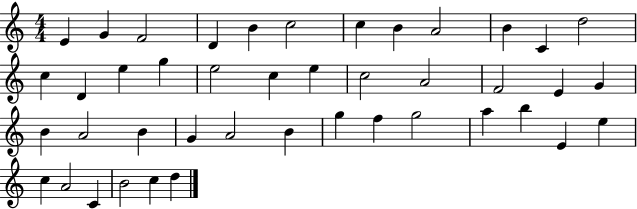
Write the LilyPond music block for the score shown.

{
  \clef treble
  \numericTimeSignature
  \time 4/4
  \key c \major
  e'4 g'4 f'2 | d'4 b'4 c''2 | c''4 b'4 a'2 | b'4 c'4 d''2 | \break c''4 d'4 e''4 g''4 | e''2 c''4 e''4 | c''2 a'2 | f'2 e'4 g'4 | \break b'4 a'2 b'4 | g'4 a'2 b'4 | g''4 f''4 g''2 | a''4 b''4 e'4 e''4 | \break c''4 a'2 c'4 | b'2 c''4 d''4 | \bar "|."
}